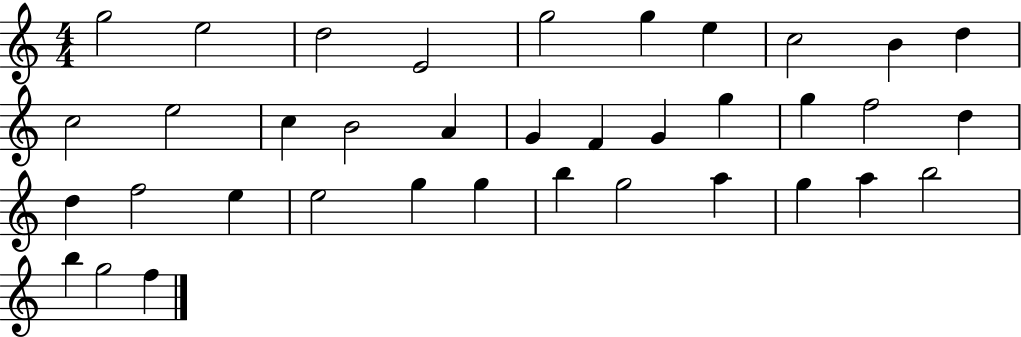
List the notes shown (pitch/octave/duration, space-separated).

G5/h E5/h D5/h E4/h G5/h G5/q E5/q C5/h B4/q D5/q C5/h E5/h C5/q B4/h A4/q G4/q F4/q G4/q G5/q G5/q F5/h D5/q D5/q F5/h E5/q E5/h G5/q G5/q B5/q G5/h A5/q G5/q A5/q B5/h B5/q G5/h F5/q